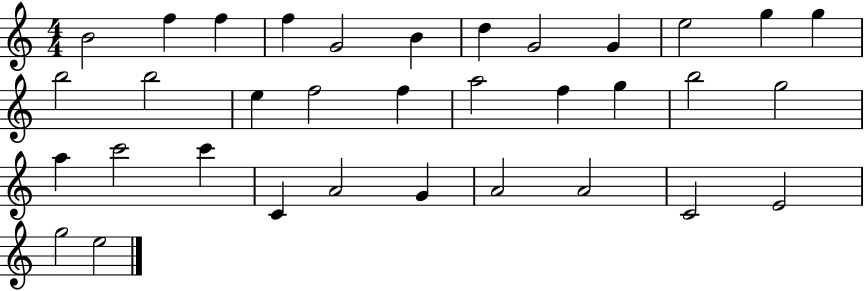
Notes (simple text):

B4/h F5/q F5/q F5/q G4/h B4/q D5/q G4/h G4/q E5/h G5/q G5/q B5/h B5/h E5/q F5/h F5/q A5/h F5/q G5/q B5/h G5/h A5/q C6/h C6/q C4/q A4/h G4/q A4/h A4/h C4/h E4/h G5/h E5/h